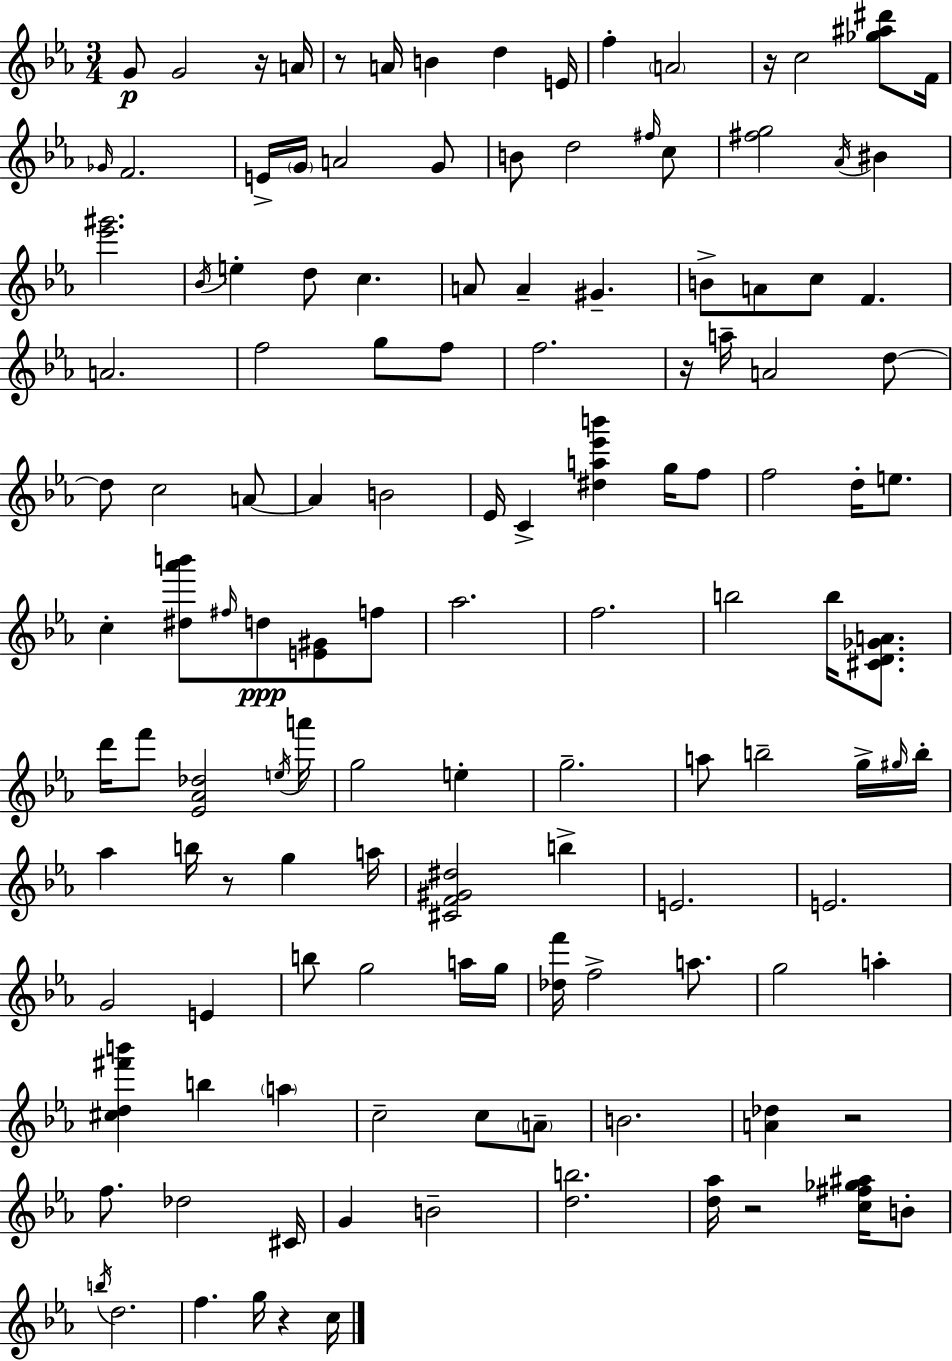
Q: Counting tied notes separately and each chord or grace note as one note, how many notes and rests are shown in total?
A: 131